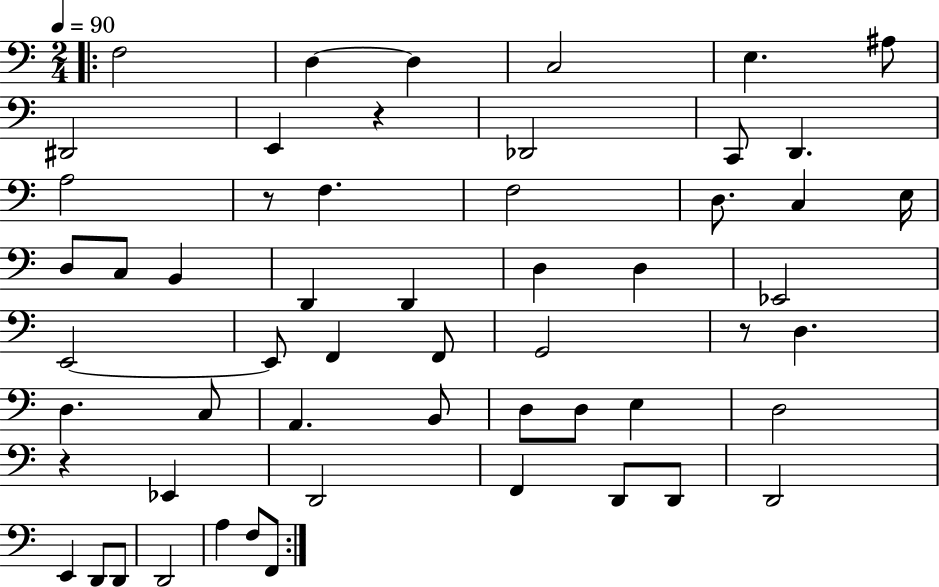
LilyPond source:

{
  \clef bass
  \numericTimeSignature
  \time 2/4
  \key c \major
  \tempo 4 = 90
  \repeat volta 2 { \bar ".|:" f2 | d4~ d4 | c2 | e4. ais8 | \break dis,2 | e,4 r4 | des,2 | c,8 d,4. | \break a2 | r8 f4. | f2 | d8. c4 e16 | \break d8 c8 b,4 | d,4 d,4 | d4 d4 | ees,2 | \break e,2~ | e,8 f,4 f,8 | g,2 | r8 d4. | \break d4. c8 | a,4. b,8 | d8 d8 e4 | d2 | \break r4 ees,4 | d,2 | f,4 d,8 d,8 | d,2 | \break e,4 d,8 d,8 | d,2 | a4 f8 f,8 | }
}